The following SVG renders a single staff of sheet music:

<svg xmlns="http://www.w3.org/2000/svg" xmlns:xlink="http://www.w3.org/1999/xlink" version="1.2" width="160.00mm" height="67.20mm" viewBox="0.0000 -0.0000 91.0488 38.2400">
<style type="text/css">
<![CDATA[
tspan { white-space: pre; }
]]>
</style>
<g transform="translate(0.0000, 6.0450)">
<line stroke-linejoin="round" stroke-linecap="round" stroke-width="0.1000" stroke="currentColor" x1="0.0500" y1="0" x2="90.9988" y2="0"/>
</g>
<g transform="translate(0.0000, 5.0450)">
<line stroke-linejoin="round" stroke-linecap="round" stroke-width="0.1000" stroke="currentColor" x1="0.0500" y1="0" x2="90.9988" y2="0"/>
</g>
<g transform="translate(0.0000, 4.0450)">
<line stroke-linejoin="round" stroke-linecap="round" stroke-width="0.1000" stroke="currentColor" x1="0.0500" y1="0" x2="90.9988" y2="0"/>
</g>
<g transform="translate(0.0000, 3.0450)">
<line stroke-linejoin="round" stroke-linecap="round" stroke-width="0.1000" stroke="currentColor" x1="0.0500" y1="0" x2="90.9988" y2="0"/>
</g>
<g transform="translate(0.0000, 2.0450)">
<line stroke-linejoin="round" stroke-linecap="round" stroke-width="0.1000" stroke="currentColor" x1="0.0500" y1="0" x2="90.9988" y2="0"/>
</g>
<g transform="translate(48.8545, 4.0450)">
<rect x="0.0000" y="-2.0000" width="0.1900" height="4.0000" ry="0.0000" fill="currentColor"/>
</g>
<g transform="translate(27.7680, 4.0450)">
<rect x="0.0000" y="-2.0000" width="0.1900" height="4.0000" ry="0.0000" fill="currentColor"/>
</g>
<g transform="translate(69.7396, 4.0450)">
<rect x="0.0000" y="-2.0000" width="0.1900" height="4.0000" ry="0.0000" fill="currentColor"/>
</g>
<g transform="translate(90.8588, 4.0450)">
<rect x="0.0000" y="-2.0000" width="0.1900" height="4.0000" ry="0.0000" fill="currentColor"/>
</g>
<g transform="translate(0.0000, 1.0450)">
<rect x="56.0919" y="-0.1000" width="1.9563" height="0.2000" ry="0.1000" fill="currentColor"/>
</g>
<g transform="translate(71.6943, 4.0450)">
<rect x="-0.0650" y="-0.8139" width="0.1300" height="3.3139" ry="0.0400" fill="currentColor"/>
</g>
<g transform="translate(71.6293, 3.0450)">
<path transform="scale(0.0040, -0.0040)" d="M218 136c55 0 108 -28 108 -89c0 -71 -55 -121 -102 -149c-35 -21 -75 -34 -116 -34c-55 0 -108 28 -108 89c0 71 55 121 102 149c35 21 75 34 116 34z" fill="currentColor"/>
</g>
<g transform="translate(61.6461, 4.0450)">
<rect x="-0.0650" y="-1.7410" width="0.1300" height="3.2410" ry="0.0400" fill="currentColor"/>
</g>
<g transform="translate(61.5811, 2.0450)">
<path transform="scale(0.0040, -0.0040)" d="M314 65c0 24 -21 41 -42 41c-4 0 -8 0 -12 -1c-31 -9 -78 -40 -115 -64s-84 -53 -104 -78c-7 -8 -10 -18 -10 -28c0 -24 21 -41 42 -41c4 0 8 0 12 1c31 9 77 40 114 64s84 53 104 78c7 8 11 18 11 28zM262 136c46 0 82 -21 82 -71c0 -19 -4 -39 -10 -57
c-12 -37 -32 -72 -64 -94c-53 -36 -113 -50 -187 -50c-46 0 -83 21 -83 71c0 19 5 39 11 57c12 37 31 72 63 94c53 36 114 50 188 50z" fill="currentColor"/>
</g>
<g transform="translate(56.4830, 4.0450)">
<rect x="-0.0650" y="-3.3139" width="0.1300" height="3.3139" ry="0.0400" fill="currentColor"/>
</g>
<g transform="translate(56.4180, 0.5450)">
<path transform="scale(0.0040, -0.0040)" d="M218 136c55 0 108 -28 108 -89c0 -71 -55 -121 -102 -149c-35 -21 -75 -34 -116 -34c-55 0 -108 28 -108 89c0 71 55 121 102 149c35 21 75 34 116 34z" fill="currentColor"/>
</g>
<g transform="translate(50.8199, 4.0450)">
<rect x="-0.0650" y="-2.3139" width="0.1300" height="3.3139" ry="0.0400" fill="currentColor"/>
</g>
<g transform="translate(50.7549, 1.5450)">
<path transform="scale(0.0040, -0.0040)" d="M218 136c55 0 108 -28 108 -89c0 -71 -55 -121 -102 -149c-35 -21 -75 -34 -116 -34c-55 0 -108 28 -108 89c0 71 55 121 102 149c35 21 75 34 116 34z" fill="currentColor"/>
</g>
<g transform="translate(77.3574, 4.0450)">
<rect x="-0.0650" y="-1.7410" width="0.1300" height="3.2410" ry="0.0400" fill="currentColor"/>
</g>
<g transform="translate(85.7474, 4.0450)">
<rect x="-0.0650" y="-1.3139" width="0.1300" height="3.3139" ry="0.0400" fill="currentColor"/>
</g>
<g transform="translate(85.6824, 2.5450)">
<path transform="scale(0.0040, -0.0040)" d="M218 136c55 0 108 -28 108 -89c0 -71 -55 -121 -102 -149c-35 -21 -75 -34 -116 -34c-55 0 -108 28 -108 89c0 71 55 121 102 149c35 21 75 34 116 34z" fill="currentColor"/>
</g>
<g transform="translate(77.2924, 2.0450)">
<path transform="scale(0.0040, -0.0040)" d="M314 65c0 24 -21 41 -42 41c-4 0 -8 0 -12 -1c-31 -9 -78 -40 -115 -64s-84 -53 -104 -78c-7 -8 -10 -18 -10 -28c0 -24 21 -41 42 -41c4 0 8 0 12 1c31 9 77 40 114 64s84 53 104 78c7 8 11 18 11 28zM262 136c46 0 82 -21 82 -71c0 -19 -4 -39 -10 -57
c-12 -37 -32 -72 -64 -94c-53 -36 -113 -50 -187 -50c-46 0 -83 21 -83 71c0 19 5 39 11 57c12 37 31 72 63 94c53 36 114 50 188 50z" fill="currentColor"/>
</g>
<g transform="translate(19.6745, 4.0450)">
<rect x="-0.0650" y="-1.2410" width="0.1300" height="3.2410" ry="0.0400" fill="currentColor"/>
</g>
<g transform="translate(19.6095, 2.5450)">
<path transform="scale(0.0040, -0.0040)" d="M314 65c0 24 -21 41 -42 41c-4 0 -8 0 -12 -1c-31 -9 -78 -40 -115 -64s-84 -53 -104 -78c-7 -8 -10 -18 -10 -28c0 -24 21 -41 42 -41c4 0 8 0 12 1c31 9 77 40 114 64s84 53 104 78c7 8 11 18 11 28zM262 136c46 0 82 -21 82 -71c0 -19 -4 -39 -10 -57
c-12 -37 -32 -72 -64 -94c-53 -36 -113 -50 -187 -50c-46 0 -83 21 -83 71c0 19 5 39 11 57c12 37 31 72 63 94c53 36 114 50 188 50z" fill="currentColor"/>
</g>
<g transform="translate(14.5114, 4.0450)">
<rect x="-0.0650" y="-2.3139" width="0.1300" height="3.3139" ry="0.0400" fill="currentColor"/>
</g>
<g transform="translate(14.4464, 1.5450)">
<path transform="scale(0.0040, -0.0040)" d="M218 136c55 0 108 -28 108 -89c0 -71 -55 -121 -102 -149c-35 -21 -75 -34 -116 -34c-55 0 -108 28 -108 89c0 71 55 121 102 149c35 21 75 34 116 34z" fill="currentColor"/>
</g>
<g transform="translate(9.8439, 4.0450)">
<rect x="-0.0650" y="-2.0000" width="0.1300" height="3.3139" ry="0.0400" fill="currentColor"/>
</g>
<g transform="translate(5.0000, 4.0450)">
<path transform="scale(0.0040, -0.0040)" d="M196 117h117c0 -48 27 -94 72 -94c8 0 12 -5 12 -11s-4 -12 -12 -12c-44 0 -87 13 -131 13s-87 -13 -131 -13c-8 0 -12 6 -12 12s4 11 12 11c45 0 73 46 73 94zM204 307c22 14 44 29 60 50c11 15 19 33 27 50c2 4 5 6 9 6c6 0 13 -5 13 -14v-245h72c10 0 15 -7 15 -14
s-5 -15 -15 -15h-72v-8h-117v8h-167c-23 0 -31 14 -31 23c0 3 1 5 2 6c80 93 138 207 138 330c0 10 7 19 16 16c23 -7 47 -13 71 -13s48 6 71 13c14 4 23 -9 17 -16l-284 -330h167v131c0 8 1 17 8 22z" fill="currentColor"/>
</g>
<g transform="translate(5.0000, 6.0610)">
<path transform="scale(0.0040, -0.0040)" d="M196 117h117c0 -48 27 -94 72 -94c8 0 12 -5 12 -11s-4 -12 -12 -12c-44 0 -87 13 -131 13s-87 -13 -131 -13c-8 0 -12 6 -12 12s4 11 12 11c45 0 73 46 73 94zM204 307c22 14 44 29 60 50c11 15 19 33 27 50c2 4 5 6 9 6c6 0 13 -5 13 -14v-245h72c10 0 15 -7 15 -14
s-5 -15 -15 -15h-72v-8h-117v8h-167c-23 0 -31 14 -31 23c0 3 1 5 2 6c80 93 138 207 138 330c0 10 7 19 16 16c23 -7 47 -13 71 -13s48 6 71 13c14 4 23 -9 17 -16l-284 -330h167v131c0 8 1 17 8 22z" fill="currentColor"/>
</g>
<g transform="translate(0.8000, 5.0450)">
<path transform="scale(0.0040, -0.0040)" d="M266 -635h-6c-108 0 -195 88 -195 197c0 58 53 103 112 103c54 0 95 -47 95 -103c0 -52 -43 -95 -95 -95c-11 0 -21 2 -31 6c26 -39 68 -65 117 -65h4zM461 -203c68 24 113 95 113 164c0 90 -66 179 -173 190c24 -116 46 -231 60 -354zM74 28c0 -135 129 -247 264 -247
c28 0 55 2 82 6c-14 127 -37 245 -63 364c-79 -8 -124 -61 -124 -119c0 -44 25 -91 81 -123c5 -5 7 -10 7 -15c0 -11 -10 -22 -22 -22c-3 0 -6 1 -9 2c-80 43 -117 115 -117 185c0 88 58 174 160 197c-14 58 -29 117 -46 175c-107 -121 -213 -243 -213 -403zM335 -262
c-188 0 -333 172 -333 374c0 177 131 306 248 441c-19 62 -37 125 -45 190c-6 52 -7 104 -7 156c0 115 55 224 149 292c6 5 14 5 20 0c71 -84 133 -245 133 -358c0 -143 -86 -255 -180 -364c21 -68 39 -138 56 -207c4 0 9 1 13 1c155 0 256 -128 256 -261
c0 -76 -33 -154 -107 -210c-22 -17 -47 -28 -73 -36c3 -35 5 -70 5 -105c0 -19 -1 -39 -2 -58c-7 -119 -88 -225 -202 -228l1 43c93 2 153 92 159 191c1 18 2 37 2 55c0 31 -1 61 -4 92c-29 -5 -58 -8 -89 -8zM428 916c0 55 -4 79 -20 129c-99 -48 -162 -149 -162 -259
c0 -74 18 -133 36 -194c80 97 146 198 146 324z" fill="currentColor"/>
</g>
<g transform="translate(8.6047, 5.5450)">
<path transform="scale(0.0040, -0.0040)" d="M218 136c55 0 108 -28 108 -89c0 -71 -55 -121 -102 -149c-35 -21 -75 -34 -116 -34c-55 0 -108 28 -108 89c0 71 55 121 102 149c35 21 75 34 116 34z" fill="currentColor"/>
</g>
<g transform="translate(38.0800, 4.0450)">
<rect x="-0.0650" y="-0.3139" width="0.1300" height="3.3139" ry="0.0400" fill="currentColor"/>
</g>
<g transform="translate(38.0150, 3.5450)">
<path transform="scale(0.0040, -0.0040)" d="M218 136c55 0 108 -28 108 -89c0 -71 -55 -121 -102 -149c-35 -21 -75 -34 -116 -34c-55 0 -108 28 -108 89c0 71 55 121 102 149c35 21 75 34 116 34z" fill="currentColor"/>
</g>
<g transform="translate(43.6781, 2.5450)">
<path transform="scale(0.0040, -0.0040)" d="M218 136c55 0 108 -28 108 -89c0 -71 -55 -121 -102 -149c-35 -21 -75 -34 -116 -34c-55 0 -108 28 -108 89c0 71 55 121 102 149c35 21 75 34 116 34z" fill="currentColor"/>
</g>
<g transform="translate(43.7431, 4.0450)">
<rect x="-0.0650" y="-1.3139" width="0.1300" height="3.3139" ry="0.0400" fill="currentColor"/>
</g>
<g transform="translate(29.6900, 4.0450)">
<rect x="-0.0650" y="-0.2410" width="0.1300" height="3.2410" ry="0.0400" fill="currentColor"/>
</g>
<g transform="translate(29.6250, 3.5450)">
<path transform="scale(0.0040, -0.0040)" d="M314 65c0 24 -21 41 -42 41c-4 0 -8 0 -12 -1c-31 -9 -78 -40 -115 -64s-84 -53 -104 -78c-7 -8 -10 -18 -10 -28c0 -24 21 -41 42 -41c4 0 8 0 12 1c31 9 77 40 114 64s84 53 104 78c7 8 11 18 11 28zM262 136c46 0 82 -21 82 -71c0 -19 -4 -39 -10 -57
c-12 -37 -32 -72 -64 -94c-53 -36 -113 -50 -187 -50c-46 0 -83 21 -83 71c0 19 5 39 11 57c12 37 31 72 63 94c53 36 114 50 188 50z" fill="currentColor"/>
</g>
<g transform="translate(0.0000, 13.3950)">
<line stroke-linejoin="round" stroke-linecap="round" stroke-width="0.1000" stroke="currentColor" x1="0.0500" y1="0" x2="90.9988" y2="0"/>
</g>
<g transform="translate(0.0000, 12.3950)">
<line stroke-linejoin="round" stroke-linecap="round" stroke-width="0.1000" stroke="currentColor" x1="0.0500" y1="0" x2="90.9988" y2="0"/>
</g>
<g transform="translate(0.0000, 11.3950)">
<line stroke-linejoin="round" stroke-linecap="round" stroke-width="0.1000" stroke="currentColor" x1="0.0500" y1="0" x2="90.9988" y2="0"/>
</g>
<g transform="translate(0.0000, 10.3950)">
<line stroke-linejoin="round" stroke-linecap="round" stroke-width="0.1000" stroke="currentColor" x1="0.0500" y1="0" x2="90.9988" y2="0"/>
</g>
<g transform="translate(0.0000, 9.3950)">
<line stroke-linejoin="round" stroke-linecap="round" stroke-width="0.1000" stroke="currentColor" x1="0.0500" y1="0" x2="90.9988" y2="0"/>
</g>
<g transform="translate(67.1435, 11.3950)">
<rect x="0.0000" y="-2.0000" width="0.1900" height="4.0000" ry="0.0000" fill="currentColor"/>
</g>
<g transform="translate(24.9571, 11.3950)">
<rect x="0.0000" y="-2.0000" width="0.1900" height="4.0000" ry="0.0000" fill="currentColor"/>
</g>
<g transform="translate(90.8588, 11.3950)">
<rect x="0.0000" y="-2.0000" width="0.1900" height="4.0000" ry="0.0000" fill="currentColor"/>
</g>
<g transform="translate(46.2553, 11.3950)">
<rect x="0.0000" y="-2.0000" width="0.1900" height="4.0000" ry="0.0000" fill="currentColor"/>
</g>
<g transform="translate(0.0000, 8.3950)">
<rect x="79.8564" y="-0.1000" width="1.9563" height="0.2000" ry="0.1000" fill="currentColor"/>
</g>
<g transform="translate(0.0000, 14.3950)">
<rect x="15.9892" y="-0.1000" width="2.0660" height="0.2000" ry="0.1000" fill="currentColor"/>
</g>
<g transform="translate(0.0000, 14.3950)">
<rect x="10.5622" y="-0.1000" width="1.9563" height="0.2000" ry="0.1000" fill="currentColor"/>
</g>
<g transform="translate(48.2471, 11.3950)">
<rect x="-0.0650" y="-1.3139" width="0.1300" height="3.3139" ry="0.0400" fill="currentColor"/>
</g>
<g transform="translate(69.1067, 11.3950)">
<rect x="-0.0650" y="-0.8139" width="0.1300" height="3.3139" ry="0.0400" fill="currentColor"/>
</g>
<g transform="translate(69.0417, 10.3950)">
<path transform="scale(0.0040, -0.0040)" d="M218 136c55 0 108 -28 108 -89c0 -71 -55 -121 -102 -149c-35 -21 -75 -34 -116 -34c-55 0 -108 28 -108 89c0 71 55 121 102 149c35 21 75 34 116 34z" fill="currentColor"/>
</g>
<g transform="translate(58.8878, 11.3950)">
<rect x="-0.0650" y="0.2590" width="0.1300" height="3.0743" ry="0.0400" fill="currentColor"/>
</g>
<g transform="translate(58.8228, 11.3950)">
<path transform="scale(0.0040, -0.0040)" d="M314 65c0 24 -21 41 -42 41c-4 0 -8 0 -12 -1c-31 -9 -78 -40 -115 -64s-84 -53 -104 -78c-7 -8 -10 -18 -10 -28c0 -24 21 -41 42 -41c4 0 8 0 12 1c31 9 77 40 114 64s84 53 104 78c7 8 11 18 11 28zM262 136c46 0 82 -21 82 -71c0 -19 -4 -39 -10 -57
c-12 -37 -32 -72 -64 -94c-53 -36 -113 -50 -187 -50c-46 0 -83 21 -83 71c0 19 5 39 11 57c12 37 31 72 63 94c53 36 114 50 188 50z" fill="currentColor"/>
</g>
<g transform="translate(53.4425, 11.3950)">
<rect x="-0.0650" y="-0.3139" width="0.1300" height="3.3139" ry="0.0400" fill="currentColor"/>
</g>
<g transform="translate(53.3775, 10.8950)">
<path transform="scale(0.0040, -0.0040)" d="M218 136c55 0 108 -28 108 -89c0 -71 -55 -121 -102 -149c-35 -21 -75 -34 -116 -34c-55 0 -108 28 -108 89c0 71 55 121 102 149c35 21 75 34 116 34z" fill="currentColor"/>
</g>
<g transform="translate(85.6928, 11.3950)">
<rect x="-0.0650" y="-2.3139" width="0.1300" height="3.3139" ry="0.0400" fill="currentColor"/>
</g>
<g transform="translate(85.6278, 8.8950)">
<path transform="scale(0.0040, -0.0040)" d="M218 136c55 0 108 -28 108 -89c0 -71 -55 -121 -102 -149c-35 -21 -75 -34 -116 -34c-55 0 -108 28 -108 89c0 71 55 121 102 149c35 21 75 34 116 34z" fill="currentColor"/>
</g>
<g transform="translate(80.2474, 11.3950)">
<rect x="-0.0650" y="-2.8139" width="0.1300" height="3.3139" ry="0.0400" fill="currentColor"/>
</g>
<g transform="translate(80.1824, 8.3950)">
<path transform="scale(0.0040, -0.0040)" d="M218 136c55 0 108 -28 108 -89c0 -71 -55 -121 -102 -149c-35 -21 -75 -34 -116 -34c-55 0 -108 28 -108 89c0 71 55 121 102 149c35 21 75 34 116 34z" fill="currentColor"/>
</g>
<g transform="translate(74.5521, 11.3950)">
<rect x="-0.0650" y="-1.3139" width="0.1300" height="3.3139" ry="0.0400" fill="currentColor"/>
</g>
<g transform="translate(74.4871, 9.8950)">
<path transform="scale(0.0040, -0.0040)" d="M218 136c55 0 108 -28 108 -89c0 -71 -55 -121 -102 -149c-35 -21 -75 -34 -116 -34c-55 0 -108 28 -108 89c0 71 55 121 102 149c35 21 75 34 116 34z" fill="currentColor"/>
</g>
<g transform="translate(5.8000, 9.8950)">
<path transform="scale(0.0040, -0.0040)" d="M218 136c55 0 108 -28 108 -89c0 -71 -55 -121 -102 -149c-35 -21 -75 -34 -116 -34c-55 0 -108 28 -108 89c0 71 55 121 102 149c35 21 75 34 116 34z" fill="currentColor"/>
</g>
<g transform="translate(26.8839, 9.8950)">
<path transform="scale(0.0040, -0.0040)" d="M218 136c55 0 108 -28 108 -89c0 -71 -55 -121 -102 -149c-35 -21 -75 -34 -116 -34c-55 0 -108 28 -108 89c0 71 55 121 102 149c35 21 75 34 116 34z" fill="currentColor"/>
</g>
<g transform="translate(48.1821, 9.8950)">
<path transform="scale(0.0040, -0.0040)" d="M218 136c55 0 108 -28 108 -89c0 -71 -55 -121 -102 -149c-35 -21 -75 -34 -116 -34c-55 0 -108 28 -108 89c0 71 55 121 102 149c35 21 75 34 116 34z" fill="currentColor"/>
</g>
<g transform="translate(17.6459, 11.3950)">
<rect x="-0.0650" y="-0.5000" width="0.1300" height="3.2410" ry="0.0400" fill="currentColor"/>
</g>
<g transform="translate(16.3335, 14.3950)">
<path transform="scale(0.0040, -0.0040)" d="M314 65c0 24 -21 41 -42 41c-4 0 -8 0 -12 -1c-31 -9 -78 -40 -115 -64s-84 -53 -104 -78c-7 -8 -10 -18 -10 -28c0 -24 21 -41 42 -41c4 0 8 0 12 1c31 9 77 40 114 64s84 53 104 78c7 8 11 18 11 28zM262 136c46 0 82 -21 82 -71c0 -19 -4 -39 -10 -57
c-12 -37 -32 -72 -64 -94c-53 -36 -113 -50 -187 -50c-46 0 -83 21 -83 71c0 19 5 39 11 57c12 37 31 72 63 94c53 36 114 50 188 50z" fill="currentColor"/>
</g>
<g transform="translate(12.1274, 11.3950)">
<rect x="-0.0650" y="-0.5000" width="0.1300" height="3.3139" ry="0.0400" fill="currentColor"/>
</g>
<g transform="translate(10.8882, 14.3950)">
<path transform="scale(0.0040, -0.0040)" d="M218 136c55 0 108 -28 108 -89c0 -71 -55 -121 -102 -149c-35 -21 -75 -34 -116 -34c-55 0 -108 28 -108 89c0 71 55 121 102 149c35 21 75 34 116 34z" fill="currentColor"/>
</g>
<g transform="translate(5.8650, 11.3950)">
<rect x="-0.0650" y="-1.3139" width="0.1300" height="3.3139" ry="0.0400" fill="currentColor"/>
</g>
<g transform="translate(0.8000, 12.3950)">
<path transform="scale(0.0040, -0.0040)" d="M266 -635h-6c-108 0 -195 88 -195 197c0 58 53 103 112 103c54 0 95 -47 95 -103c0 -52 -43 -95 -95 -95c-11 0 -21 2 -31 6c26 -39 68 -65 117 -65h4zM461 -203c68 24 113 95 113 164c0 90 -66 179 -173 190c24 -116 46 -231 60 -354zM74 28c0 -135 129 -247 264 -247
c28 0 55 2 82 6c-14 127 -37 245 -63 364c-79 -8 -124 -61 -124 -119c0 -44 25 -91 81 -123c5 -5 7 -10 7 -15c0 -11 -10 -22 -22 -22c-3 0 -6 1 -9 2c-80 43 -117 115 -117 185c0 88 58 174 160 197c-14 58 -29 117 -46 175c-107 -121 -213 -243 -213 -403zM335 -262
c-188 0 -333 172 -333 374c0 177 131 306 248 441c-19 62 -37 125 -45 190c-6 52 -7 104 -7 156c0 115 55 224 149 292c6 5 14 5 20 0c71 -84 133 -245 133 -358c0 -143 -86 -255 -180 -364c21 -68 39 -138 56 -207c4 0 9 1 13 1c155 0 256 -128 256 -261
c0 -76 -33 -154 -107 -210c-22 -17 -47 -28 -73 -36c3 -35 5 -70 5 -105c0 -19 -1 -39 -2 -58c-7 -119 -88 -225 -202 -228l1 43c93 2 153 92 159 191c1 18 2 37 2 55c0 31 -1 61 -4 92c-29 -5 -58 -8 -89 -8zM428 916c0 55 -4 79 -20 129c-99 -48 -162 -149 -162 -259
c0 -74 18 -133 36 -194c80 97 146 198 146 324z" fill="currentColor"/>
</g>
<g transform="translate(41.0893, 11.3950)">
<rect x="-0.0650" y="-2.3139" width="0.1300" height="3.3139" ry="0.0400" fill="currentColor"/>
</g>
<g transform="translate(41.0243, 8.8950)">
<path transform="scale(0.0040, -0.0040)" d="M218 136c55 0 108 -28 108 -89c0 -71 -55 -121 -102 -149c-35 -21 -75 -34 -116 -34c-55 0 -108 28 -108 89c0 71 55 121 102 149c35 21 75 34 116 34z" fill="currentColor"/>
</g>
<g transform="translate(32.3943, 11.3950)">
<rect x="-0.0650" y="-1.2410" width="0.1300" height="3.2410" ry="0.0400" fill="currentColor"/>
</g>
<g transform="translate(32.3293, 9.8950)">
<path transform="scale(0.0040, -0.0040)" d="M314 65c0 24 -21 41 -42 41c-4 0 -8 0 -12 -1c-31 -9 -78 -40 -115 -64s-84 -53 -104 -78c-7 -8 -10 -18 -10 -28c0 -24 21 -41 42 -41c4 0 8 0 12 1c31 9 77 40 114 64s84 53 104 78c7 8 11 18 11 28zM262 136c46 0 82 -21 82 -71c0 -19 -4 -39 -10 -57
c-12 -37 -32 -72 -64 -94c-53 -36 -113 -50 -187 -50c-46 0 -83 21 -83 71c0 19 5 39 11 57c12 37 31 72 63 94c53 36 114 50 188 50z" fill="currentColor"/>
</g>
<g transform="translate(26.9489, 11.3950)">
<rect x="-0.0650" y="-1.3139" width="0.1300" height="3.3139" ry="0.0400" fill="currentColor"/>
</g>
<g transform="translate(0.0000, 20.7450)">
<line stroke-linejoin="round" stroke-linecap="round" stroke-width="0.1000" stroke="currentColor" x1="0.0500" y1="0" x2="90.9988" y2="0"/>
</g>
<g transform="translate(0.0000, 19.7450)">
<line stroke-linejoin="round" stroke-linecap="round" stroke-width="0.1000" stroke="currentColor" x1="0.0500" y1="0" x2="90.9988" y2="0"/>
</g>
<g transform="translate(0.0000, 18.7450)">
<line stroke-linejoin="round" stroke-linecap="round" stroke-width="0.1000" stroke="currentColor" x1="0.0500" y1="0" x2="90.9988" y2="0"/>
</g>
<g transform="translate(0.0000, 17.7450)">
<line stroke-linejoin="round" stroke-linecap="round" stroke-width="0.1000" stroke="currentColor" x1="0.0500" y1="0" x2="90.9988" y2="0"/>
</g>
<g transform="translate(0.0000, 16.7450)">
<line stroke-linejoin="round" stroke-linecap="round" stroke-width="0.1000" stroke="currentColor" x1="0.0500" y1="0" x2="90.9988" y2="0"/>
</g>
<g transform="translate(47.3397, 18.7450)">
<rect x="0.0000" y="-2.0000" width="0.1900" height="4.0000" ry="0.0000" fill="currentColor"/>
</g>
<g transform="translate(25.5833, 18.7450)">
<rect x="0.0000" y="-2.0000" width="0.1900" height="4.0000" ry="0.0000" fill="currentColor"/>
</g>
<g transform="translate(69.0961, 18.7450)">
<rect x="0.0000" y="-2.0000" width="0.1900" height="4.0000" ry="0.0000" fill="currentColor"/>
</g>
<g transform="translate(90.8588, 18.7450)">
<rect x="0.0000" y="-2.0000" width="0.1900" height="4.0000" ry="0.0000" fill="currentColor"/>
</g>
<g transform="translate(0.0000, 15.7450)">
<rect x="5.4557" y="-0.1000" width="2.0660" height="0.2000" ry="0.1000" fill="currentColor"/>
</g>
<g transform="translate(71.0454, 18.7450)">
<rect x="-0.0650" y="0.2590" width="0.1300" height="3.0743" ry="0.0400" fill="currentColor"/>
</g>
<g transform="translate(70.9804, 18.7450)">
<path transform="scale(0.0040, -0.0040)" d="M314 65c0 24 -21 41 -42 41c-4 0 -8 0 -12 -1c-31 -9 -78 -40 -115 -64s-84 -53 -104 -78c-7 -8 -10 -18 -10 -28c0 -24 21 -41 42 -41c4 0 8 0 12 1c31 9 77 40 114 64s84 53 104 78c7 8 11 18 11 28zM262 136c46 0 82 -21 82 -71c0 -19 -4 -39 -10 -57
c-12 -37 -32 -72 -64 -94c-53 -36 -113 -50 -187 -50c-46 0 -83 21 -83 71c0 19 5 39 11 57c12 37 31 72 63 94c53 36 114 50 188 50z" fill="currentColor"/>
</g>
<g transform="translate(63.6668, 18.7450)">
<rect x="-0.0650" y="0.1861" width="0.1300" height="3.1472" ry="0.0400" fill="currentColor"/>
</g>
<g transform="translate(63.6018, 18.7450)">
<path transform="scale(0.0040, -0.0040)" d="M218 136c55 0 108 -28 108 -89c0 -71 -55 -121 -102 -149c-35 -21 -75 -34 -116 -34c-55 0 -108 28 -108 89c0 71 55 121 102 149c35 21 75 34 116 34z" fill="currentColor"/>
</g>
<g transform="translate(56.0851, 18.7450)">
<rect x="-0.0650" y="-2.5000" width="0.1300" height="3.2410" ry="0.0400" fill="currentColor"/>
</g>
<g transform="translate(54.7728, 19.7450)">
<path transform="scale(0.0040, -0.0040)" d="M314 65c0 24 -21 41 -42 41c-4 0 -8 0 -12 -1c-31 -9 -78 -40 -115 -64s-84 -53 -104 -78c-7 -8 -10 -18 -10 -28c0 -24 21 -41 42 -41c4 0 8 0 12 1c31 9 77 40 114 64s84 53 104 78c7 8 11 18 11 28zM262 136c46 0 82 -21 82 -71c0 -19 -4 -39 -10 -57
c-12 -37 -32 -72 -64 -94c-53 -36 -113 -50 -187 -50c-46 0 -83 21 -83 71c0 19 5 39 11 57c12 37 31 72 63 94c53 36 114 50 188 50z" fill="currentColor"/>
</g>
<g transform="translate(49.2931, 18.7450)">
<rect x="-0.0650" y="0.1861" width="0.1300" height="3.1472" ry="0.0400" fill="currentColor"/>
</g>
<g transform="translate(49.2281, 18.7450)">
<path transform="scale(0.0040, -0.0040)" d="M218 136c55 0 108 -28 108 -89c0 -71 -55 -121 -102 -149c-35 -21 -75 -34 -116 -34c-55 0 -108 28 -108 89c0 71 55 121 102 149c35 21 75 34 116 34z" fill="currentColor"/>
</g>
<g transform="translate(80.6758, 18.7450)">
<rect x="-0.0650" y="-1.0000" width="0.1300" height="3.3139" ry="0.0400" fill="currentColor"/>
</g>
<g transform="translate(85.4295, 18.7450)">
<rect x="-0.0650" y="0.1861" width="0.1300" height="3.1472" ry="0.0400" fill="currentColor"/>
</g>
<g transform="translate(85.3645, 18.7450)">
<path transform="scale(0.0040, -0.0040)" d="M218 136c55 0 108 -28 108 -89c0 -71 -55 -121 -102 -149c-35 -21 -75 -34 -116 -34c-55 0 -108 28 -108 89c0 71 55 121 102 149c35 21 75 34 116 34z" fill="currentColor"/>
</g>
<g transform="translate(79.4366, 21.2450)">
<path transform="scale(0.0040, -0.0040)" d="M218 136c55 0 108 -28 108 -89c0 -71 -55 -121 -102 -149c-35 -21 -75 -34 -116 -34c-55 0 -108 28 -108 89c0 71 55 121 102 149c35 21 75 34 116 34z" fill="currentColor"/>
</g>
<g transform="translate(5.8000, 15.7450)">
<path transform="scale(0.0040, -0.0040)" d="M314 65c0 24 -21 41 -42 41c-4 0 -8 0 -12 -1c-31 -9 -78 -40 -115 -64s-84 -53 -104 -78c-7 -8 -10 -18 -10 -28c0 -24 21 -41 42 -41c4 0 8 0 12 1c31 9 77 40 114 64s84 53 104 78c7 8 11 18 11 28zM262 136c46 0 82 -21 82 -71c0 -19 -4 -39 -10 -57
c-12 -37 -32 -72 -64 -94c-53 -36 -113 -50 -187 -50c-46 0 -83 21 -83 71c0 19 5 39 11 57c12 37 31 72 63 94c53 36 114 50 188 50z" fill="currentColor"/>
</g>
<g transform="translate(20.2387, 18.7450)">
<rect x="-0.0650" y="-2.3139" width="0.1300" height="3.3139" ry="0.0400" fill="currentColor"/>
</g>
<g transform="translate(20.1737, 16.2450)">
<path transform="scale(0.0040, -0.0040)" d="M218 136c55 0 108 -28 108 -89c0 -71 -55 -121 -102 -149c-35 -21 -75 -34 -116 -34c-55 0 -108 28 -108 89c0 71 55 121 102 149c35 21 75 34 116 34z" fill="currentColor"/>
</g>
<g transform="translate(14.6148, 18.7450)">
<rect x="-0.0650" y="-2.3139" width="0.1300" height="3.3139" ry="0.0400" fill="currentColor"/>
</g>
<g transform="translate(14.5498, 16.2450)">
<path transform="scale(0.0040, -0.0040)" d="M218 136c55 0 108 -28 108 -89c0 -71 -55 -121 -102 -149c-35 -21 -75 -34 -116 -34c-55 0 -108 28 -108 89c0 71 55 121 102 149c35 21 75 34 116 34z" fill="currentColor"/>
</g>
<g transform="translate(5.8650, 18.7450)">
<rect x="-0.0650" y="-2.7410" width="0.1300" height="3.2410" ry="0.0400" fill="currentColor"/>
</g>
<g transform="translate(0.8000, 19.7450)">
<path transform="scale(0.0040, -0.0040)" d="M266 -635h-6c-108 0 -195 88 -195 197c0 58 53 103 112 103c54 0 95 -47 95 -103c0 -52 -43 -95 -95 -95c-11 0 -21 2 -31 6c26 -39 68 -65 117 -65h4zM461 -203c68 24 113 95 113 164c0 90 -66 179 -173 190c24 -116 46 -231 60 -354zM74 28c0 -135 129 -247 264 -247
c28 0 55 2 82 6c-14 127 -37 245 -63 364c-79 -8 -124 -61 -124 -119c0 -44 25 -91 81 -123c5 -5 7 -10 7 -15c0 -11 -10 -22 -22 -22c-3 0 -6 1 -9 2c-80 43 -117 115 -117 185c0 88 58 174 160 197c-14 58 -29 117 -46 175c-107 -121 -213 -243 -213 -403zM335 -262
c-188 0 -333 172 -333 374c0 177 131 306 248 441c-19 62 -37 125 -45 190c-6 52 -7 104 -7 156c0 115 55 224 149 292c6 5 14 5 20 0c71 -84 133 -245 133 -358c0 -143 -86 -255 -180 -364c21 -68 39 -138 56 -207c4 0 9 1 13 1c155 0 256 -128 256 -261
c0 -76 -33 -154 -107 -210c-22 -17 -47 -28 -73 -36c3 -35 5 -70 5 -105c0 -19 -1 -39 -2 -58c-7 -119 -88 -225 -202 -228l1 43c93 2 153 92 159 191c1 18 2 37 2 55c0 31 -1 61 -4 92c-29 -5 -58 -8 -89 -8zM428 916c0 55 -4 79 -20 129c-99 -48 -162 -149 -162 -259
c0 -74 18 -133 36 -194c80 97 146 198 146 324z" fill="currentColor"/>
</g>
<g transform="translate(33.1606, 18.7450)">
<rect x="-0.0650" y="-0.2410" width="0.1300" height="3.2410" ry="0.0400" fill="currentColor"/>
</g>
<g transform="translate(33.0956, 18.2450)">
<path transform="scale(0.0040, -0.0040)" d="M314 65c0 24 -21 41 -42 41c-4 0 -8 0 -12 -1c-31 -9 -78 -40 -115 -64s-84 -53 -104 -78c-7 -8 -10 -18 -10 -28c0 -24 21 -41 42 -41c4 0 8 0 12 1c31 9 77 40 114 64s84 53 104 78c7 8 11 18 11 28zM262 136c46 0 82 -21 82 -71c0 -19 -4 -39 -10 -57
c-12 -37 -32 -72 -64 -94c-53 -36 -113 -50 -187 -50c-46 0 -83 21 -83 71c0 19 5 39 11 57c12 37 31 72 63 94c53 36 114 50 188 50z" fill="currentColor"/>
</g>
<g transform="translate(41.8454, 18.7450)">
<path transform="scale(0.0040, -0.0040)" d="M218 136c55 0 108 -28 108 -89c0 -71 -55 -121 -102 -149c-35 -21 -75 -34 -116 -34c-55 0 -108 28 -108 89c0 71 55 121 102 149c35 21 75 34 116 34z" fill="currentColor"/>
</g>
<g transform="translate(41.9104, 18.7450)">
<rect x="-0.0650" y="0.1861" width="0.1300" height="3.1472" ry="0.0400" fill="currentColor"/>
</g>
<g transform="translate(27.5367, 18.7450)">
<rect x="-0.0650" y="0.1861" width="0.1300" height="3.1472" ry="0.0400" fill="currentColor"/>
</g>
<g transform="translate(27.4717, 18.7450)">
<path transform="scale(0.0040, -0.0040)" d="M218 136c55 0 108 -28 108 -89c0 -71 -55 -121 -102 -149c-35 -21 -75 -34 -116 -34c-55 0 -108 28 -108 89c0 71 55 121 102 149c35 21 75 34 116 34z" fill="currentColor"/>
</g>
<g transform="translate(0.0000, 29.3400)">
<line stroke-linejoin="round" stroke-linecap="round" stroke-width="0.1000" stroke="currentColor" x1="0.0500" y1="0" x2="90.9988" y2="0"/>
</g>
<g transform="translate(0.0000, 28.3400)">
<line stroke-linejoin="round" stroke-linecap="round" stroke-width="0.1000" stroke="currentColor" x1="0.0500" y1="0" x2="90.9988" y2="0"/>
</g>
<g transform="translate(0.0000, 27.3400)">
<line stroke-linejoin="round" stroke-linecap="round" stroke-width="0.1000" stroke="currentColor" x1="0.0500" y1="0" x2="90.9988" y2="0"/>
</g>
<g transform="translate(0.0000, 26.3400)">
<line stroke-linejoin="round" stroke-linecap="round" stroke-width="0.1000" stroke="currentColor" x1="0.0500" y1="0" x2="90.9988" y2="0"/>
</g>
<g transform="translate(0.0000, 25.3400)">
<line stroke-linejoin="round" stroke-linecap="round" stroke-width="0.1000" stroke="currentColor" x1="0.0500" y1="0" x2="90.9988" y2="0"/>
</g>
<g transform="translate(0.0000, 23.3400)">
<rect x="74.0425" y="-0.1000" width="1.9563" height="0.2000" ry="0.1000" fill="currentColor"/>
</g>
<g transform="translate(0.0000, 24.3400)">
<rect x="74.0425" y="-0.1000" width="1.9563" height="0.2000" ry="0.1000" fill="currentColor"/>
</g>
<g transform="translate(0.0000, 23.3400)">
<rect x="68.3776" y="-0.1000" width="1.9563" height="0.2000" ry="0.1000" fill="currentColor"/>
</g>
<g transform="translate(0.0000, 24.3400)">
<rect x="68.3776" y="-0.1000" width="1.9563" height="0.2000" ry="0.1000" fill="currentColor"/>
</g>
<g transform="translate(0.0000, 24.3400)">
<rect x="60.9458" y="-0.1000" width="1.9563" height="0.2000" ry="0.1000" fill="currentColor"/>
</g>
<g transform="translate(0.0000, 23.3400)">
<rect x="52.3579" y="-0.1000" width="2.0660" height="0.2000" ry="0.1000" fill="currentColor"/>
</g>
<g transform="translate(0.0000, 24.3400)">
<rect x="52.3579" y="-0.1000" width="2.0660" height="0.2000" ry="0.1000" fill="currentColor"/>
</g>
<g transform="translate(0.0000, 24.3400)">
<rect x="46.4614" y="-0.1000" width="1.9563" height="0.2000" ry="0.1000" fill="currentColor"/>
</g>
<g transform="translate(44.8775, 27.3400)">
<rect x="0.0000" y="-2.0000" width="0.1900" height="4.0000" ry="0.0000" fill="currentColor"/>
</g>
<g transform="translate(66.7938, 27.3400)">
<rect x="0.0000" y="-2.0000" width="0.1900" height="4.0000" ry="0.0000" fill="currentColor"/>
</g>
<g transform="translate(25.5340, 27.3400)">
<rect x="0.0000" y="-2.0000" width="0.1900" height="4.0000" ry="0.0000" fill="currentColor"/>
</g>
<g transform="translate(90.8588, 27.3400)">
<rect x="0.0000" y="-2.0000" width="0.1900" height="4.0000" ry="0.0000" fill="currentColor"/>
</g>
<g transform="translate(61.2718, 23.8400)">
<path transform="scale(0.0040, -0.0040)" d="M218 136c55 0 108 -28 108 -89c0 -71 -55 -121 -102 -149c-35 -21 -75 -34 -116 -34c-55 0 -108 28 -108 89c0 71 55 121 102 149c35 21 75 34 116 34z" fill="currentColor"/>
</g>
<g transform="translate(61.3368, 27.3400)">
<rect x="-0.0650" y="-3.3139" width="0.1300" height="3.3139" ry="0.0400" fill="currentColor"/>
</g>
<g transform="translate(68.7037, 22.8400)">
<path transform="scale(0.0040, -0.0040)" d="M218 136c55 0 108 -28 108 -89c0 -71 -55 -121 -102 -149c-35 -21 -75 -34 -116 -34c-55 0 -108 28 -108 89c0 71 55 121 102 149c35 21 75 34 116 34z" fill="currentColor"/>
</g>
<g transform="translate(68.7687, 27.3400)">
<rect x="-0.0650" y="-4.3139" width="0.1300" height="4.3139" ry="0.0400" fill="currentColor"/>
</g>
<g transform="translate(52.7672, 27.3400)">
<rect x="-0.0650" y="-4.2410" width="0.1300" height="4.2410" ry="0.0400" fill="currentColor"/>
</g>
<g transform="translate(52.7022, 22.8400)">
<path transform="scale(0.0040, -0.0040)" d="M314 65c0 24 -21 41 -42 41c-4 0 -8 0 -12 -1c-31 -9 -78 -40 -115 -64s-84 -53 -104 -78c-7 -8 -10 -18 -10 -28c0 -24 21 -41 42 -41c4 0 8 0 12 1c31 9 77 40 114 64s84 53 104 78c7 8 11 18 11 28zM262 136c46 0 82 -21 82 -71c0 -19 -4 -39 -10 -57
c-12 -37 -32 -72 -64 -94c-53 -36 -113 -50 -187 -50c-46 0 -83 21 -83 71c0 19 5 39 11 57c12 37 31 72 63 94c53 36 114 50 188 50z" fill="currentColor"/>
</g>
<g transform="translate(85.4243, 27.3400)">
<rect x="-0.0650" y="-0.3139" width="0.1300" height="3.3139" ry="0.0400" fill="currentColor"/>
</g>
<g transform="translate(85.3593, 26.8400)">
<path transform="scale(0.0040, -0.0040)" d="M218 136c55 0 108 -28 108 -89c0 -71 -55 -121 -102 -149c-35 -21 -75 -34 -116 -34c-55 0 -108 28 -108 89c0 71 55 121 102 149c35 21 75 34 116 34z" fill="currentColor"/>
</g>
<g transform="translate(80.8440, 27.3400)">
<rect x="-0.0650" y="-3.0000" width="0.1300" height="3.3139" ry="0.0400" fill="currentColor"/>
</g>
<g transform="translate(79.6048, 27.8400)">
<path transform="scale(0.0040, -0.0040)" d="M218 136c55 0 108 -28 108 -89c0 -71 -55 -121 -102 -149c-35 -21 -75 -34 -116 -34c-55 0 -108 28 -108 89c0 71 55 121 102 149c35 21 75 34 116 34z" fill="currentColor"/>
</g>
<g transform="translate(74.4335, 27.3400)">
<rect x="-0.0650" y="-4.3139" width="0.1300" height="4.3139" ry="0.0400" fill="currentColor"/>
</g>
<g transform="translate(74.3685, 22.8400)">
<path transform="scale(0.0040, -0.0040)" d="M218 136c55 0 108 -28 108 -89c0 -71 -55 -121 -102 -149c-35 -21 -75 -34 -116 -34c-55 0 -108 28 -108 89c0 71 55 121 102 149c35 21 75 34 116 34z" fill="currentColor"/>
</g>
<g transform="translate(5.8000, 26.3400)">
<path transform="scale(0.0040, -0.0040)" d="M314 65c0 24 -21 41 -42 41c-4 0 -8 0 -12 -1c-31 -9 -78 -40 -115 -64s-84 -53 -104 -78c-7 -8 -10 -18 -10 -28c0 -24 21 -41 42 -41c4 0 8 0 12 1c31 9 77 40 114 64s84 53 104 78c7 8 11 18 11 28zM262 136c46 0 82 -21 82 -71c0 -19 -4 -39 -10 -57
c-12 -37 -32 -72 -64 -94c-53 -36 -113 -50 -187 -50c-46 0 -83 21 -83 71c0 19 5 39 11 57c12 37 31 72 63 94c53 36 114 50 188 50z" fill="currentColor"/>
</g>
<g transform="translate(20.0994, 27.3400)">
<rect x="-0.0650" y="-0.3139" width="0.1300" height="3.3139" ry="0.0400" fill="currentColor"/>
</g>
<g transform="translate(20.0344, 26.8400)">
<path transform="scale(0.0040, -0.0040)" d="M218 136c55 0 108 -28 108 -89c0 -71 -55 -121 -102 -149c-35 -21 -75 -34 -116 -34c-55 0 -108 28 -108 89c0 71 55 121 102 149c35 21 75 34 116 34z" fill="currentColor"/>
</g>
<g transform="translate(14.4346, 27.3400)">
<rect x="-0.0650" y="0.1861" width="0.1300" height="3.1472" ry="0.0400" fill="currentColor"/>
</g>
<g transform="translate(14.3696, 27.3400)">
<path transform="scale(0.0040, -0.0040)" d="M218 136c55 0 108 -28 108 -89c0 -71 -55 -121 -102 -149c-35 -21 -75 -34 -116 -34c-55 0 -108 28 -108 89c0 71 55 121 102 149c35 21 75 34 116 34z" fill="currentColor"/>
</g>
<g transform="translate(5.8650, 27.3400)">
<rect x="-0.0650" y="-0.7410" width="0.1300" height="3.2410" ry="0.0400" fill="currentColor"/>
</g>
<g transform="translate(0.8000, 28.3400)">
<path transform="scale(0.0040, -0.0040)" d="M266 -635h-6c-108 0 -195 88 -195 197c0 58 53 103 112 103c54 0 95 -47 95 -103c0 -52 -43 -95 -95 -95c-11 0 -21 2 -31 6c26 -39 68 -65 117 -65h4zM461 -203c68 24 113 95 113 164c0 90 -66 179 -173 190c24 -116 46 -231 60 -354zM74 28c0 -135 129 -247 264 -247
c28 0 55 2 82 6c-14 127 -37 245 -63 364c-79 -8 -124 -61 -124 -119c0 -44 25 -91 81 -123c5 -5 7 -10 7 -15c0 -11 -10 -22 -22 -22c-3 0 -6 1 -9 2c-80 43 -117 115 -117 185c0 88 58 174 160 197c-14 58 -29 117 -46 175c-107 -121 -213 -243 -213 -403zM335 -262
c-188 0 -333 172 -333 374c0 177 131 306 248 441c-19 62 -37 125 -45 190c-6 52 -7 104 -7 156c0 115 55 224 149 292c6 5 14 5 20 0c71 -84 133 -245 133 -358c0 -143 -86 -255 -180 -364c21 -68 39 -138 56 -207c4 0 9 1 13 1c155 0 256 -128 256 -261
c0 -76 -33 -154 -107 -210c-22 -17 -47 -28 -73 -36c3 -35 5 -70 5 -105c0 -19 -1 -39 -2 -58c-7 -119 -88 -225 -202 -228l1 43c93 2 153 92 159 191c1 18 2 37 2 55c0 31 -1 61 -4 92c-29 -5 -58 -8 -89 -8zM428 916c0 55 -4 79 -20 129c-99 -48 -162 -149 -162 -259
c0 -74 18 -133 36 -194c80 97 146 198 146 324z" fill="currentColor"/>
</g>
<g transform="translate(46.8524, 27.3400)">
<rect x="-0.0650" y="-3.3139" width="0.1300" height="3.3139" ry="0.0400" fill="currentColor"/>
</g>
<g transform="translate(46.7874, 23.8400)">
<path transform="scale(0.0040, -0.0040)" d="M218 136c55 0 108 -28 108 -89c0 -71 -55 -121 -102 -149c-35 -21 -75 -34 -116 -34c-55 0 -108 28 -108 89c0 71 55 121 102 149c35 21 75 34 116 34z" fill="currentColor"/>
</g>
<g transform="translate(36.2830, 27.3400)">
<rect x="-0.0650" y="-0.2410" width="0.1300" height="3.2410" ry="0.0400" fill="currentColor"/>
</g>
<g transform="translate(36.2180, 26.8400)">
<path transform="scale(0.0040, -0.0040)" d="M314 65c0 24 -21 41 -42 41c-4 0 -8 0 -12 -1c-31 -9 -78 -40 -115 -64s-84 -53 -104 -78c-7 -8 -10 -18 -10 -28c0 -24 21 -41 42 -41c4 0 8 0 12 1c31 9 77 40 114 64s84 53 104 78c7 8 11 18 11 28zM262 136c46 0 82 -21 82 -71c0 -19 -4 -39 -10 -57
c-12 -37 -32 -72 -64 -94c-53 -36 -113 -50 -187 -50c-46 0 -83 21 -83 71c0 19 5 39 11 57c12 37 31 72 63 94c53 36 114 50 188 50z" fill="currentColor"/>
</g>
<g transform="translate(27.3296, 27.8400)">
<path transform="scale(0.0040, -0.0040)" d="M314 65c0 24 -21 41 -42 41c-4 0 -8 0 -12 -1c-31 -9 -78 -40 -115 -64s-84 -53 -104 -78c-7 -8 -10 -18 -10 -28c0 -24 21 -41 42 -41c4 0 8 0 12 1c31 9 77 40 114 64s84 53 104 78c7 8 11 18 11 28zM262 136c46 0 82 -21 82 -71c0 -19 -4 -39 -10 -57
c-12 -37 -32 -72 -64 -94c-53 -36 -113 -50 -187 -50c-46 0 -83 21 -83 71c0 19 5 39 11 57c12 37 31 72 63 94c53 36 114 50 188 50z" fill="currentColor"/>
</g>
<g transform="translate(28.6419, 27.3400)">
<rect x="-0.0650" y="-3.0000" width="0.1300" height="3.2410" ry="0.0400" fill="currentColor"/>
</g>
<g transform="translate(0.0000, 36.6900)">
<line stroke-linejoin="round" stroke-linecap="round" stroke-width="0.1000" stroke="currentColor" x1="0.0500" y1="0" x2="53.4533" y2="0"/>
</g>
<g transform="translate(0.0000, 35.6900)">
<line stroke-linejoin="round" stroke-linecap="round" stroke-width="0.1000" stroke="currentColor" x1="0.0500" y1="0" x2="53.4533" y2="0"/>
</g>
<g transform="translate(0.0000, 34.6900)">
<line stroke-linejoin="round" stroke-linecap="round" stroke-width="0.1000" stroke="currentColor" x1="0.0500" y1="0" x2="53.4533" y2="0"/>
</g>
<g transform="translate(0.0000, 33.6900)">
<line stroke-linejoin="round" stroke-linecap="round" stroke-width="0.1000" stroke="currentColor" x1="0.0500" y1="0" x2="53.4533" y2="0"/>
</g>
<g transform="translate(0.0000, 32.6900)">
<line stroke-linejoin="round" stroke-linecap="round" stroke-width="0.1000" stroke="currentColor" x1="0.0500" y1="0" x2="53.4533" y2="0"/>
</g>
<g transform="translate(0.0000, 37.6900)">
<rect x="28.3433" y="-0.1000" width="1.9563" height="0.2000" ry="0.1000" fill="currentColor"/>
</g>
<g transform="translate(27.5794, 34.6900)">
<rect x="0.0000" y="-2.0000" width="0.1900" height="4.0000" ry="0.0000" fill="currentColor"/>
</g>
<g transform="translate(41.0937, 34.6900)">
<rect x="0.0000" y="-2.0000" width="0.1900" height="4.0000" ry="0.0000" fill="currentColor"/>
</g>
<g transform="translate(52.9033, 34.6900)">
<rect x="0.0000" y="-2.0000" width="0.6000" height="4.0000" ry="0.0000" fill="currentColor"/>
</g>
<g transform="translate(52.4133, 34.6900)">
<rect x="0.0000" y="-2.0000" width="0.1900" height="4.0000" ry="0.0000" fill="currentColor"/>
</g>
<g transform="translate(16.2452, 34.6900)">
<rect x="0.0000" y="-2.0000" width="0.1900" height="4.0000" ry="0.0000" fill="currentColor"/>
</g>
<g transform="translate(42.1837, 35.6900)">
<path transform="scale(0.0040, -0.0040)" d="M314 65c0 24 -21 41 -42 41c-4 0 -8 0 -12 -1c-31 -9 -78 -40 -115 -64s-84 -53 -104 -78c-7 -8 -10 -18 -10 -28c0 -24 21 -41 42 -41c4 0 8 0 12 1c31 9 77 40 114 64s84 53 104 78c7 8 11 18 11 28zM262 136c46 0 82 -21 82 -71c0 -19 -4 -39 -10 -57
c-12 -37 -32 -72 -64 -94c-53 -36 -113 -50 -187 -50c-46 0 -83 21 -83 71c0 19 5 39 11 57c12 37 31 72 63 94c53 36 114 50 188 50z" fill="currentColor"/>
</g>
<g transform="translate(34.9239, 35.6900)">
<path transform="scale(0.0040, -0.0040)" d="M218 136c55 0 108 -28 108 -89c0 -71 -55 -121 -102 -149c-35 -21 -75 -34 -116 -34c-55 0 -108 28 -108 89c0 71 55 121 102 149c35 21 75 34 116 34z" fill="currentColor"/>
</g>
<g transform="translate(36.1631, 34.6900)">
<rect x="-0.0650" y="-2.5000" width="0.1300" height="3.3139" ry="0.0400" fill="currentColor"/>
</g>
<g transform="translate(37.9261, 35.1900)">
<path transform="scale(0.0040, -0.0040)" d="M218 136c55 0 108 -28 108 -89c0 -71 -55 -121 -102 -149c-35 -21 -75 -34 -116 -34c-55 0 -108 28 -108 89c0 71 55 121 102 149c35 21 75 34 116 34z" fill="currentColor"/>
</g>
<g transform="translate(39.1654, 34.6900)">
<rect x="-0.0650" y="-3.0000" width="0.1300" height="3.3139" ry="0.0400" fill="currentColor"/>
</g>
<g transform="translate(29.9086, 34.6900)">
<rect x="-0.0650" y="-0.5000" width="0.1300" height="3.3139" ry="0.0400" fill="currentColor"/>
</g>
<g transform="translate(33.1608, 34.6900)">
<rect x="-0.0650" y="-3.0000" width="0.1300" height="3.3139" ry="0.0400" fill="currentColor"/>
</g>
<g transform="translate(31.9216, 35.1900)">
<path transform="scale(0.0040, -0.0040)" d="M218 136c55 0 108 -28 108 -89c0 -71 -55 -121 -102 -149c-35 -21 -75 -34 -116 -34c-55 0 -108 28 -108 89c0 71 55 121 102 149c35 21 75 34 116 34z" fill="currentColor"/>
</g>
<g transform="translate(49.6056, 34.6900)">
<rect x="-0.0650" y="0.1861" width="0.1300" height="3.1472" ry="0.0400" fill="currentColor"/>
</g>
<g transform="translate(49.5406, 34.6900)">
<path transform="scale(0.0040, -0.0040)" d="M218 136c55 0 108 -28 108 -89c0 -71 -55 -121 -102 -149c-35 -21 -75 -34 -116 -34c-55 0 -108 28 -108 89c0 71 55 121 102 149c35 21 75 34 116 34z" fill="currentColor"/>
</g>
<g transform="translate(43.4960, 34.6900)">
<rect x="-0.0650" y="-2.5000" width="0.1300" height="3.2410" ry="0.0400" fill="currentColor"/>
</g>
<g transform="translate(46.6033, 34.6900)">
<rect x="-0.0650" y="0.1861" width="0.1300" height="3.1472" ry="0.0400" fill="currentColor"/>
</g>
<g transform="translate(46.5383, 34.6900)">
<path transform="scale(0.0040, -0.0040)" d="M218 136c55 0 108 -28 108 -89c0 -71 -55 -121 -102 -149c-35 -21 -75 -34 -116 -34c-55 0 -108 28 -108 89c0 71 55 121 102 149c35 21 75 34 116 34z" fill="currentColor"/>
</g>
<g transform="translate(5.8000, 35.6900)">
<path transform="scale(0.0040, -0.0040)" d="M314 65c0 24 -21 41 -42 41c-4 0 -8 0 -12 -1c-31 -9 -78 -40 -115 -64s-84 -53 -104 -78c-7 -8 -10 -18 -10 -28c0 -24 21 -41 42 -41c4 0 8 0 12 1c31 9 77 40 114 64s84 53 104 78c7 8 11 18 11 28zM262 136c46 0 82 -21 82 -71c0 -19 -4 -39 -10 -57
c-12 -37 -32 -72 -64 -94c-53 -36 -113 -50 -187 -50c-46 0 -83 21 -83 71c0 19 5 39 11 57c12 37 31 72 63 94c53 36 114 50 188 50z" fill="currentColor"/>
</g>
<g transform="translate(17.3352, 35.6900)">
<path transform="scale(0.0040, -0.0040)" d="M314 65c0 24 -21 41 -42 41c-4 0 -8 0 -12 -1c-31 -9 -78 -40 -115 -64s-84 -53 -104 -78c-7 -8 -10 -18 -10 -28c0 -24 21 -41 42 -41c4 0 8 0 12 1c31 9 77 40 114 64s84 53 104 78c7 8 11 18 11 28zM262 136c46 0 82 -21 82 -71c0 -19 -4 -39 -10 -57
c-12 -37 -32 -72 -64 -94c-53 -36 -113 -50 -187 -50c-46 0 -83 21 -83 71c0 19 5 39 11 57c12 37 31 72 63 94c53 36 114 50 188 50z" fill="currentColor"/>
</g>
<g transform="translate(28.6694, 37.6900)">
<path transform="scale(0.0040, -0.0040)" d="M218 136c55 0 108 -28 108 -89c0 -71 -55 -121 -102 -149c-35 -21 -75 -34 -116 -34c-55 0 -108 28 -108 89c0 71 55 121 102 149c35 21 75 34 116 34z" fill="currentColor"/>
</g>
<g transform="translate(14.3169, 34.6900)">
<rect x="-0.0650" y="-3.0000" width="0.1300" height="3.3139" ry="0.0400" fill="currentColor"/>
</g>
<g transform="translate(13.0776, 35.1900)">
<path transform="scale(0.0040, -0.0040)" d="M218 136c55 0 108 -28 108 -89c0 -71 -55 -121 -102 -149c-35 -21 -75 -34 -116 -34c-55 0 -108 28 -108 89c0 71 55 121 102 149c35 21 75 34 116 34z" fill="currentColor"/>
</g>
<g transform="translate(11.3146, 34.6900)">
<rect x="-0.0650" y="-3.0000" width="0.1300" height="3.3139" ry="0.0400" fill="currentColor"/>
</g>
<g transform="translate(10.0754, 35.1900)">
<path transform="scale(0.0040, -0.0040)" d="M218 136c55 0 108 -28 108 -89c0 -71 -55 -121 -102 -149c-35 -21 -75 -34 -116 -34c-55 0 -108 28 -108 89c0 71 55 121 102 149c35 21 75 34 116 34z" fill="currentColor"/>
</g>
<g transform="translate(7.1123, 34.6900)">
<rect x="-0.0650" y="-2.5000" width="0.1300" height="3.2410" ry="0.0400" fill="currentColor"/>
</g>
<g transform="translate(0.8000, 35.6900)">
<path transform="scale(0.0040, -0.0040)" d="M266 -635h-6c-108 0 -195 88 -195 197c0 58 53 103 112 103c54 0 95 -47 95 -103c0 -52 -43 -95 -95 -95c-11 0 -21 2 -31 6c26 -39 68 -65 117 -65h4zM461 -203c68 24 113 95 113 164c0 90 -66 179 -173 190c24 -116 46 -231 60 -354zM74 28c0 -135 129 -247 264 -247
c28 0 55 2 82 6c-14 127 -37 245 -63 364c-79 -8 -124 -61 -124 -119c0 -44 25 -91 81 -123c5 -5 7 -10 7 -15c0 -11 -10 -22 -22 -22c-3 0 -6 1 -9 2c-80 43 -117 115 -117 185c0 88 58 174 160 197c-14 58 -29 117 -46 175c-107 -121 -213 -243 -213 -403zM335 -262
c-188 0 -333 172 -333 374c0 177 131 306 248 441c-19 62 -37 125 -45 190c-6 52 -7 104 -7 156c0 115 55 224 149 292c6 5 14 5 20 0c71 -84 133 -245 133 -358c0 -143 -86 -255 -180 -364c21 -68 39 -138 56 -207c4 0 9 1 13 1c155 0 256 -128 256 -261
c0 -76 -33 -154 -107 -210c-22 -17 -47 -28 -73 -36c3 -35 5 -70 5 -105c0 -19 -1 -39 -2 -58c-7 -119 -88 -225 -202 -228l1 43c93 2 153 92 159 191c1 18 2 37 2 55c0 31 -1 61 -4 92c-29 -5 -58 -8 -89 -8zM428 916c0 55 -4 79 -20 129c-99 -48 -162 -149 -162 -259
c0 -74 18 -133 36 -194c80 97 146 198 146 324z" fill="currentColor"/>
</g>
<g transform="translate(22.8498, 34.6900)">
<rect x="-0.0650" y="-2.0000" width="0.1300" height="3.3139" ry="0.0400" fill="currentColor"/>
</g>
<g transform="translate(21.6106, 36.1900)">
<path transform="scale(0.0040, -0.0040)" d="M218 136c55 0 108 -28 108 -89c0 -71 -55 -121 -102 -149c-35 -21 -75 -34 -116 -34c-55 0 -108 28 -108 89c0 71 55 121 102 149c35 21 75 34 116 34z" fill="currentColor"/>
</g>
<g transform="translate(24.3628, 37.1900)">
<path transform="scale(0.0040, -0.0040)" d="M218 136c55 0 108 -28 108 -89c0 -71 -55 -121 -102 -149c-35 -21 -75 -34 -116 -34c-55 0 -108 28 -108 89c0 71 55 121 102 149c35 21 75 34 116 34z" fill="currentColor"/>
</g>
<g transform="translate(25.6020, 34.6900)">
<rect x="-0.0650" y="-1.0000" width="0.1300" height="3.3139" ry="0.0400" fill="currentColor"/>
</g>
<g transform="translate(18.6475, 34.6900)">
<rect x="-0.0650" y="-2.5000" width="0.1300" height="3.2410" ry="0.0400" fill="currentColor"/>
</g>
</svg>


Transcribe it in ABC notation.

X:1
T:
M:4/4
L:1/8
K:C
F2 g2 e4 | c4 c2 e2 | g2 b2 f4 | d2 f4 e2 |
e2 C2 C4 | e2 e4 g2 | e2 c2 B4 | d2 e2 a2 g2 |
a4 g2 g2 | B2 c4 B2 | B2 G4 B2 | B4 D2 B2 |
d4 B2 c2 | A4 c4 | b2 d'4 b2 | d'2 d'2 A2 c2 |
G4 A2 A2 | G4 F2 D2 | C2 A2 G2 A2 | G4 B2 B2 |]